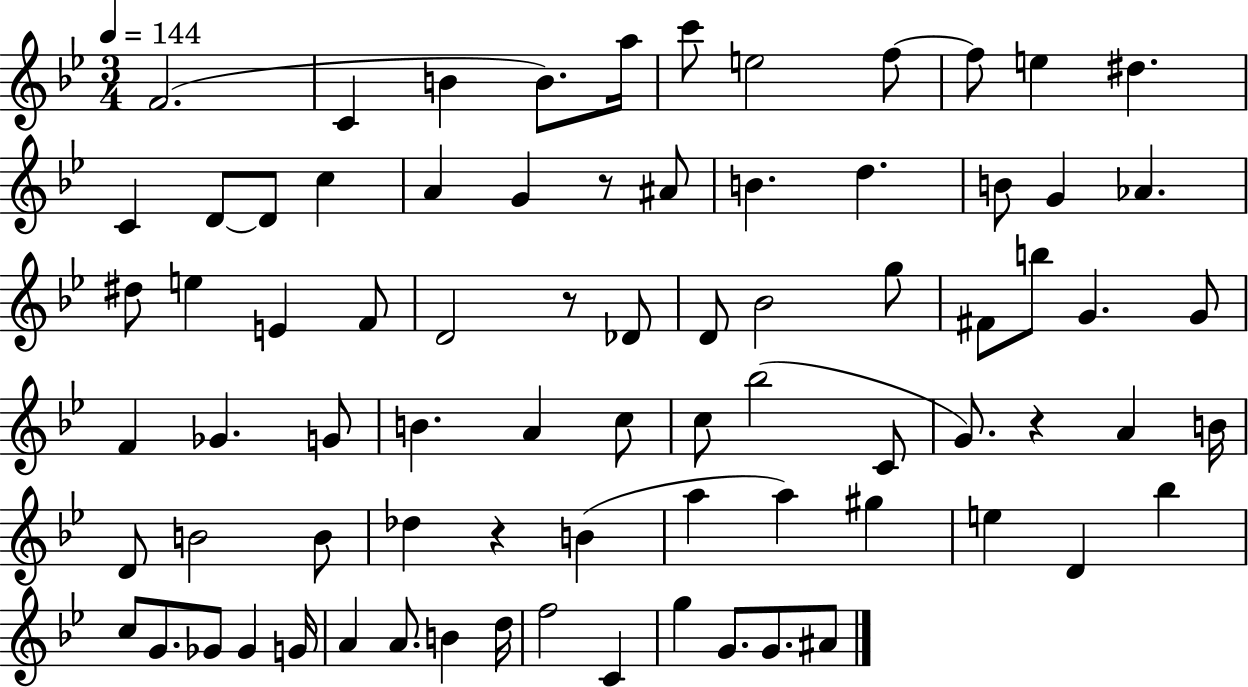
{
  \clef treble
  \numericTimeSignature
  \time 3/4
  \key bes \major
  \tempo 4 = 144
  f'2.( | c'4 b'4 b'8.) a''16 | c'''8 e''2 f''8~ | f''8 e''4 dis''4. | \break c'4 d'8~ d'8 c''4 | a'4 g'4 r8 ais'8 | b'4. d''4. | b'8 g'4 aes'4. | \break dis''8 e''4 e'4 f'8 | d'2 r8 des'8 | d'8 bes'2 g''8 | fis'8 b''8 g'4. g'8 | \break f'4 ges'4. g'8 | b'4. a'4 c''8 | c''8 bes''2( c'8 | g'8.) r4 a'4 b'16 | \break d'8 b'2 b'8 | des''4 r4 b'4( | a''4 a''4) gis''4 | e''4 d'4 bes''4 | \break c''8 g'8. ges'8 ges'4 g'16 | a'4 a'8. b'4 d''16 | f''2 c'4 | g''4 g'8. g'8. ais'8 | \break \bar "|."
}